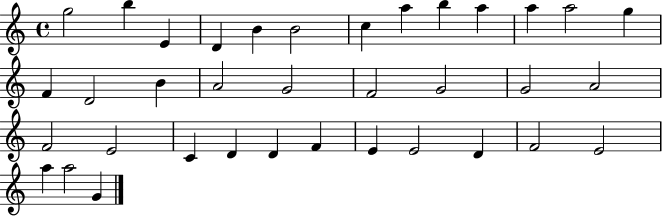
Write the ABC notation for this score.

X:1
T:
M:C
L:1/8
K:C
g4 b2 E2 | D2 B2 B4 | c2 a2 b2 a2 | a2 a4 g2 |
F2 D4 B2 | A4 G4 | F4 G4 | G4 A4 |
F4 E4 | C2 D2 D2 F2 | E2 E4 D2 | F4 E4 |
a2 a4 G2 |]